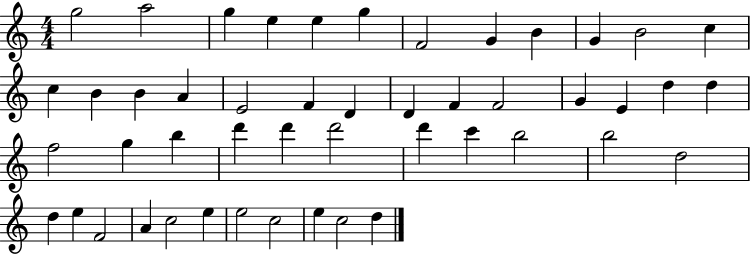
G5/h A5/h G5/q E5/q E5/q G5/q F4/h G4/q B4/q G4/q B4/h C5/q C5/q B4/q B4/q A4/q E4/h F4/q D4/q D4/q F4/q F4/h G4/q E4/q D5/q D5/q F5/h G5/q B5/q D6/q D6/q D6/h D6/q C6/q B5/h B5/h D5/h D5/q E5/q F4/h A4/q C5/h E5/q E5/h C5/h E5/q C5/h D5/q